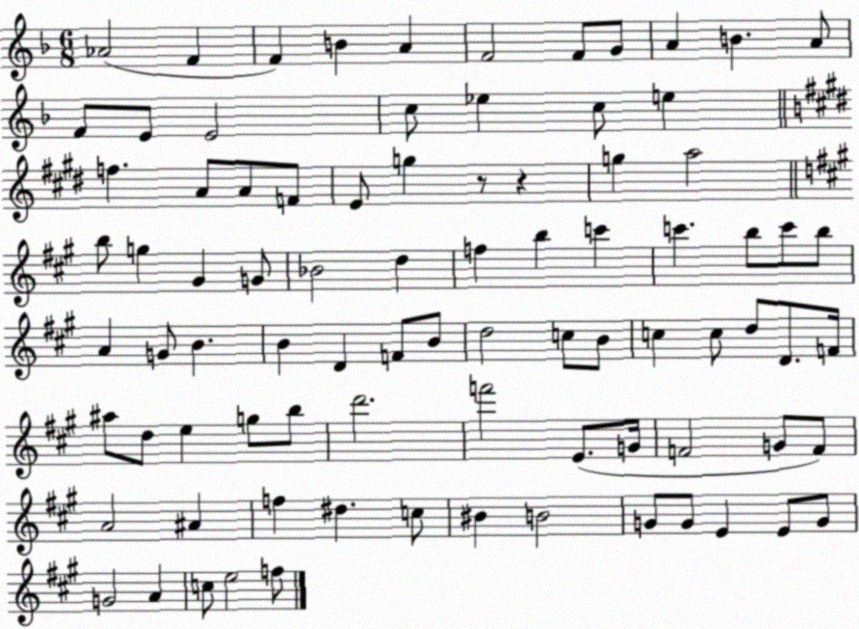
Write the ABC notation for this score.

X:1
T:
M:6/8
L:1/8
K:F
(_A4 F2 | F2) =B2 A2 | F4 F G | A2 =B3 A |
F E E4 | c _e2 c =e2 ||
K:E
=f3 A A =F | E =g2 z z2 | =g2 a4 ||
K:A
b =g2 ^G2 =G | _B4 d2 | =f2 b2 =c'2 | =c'3 b =c' b |
A2 =G B3 | B2 D2 =F B | d4 =c B | =c2 =c d D3/2 =F/2 |
^a d e2 =g b | d'6 | =f'4 (E3/2 =G/2 | =F4 =G =F) |
A4 ^A2 | =f2 ^d3 =c | ^B2 =B4 | =G =G E2 E =G |
=G4 A2 | =c e4 =f |]